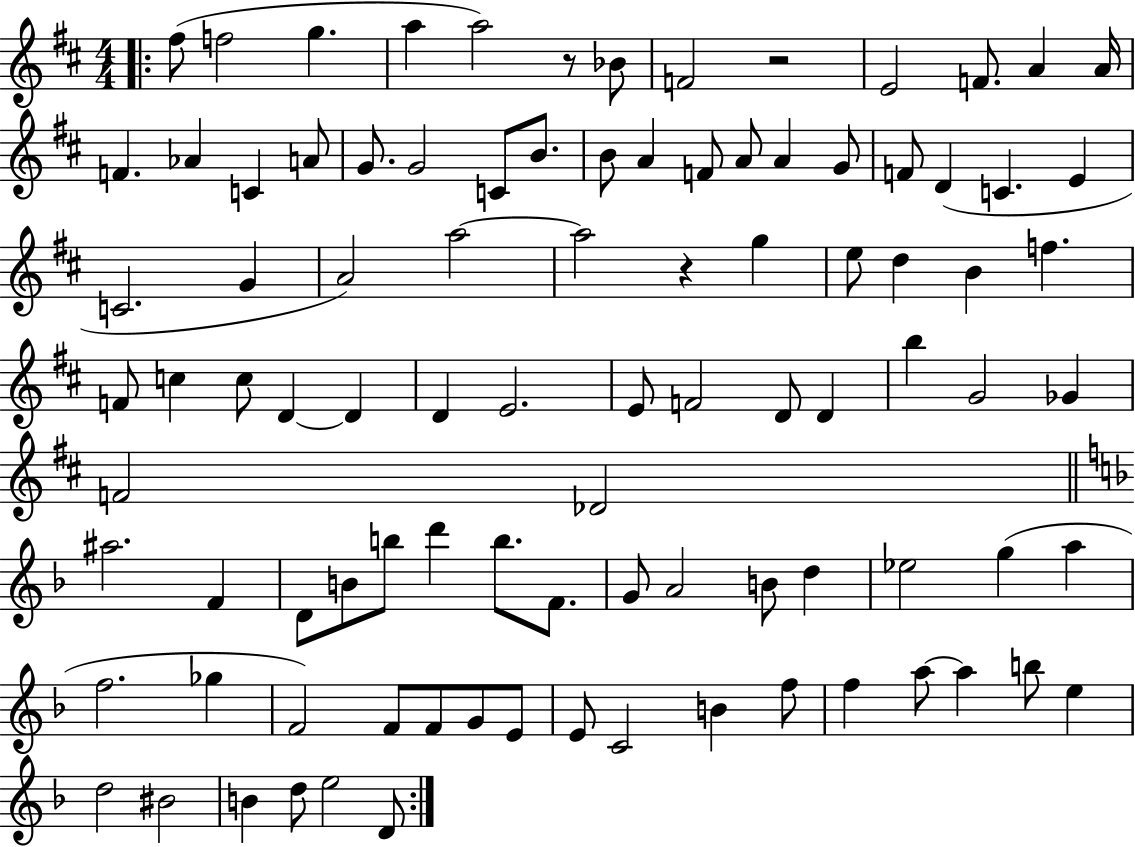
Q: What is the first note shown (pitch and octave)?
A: F#5